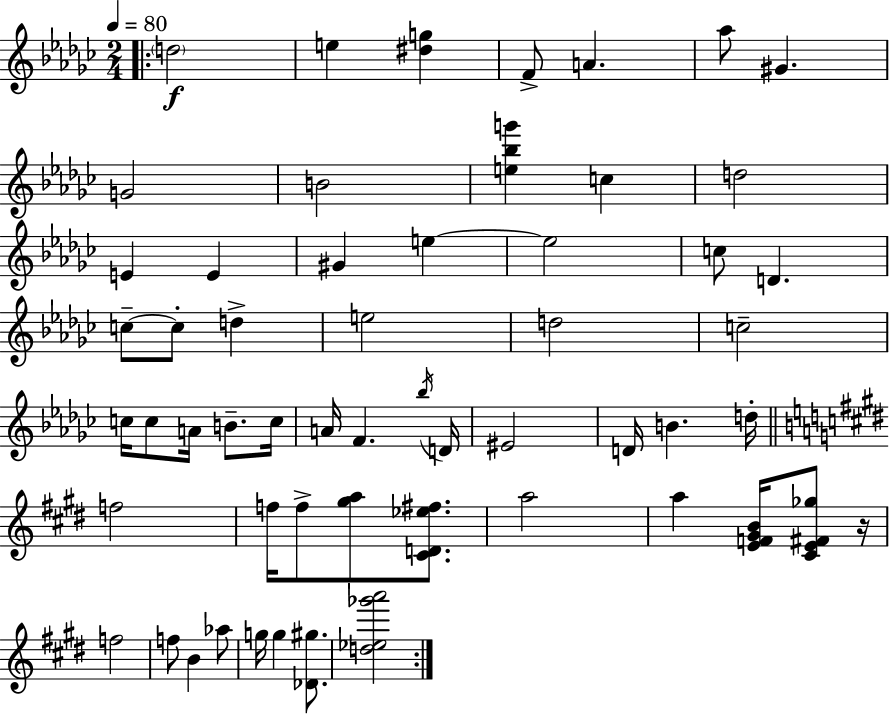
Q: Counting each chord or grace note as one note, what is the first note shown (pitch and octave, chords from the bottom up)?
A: D5